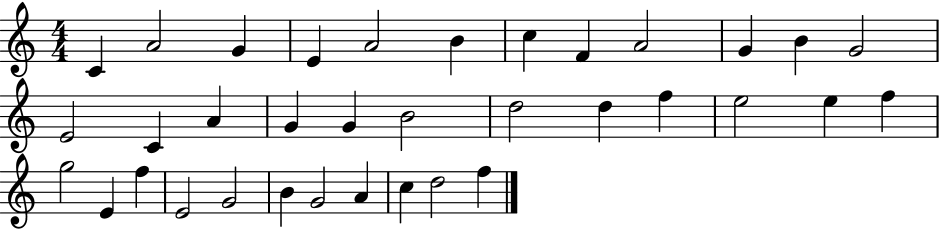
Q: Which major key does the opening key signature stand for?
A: C major